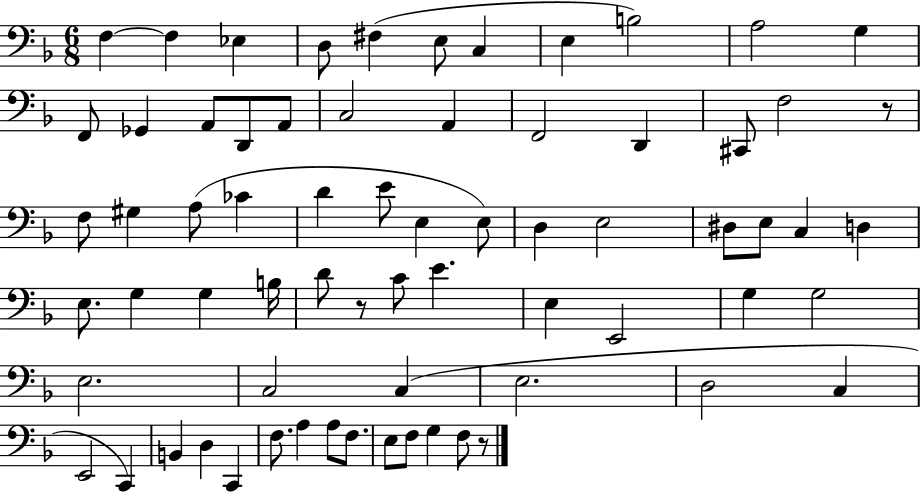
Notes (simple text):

F3/q F3/q Eb3/q D3/e F#3/q E3/e C3/q E3/q B3/h A3/h G3/q F2/e Gb2/q A2/e D2/e A2/e C3/h A2/q F2/h D2/q C#2/e F3/h R/e F3/e G#3/q A3/e Cb4/q D4/q E4/e E3/q E3/e D3/q E3/h D#3/e E3/e C3/q D3/q E3/e. G3/q G3/q B3/s D4/e R/e C4/e E4/q. E3/q E2/h G3/q G3/h E3/h. C3/h C3/q E3/h. D3/h C3/q E2/h C2/q B2/q D3/q C2/q F3/e. A3/q A3/e F3/e. E3/e F3/e G3/q F3/e R/e